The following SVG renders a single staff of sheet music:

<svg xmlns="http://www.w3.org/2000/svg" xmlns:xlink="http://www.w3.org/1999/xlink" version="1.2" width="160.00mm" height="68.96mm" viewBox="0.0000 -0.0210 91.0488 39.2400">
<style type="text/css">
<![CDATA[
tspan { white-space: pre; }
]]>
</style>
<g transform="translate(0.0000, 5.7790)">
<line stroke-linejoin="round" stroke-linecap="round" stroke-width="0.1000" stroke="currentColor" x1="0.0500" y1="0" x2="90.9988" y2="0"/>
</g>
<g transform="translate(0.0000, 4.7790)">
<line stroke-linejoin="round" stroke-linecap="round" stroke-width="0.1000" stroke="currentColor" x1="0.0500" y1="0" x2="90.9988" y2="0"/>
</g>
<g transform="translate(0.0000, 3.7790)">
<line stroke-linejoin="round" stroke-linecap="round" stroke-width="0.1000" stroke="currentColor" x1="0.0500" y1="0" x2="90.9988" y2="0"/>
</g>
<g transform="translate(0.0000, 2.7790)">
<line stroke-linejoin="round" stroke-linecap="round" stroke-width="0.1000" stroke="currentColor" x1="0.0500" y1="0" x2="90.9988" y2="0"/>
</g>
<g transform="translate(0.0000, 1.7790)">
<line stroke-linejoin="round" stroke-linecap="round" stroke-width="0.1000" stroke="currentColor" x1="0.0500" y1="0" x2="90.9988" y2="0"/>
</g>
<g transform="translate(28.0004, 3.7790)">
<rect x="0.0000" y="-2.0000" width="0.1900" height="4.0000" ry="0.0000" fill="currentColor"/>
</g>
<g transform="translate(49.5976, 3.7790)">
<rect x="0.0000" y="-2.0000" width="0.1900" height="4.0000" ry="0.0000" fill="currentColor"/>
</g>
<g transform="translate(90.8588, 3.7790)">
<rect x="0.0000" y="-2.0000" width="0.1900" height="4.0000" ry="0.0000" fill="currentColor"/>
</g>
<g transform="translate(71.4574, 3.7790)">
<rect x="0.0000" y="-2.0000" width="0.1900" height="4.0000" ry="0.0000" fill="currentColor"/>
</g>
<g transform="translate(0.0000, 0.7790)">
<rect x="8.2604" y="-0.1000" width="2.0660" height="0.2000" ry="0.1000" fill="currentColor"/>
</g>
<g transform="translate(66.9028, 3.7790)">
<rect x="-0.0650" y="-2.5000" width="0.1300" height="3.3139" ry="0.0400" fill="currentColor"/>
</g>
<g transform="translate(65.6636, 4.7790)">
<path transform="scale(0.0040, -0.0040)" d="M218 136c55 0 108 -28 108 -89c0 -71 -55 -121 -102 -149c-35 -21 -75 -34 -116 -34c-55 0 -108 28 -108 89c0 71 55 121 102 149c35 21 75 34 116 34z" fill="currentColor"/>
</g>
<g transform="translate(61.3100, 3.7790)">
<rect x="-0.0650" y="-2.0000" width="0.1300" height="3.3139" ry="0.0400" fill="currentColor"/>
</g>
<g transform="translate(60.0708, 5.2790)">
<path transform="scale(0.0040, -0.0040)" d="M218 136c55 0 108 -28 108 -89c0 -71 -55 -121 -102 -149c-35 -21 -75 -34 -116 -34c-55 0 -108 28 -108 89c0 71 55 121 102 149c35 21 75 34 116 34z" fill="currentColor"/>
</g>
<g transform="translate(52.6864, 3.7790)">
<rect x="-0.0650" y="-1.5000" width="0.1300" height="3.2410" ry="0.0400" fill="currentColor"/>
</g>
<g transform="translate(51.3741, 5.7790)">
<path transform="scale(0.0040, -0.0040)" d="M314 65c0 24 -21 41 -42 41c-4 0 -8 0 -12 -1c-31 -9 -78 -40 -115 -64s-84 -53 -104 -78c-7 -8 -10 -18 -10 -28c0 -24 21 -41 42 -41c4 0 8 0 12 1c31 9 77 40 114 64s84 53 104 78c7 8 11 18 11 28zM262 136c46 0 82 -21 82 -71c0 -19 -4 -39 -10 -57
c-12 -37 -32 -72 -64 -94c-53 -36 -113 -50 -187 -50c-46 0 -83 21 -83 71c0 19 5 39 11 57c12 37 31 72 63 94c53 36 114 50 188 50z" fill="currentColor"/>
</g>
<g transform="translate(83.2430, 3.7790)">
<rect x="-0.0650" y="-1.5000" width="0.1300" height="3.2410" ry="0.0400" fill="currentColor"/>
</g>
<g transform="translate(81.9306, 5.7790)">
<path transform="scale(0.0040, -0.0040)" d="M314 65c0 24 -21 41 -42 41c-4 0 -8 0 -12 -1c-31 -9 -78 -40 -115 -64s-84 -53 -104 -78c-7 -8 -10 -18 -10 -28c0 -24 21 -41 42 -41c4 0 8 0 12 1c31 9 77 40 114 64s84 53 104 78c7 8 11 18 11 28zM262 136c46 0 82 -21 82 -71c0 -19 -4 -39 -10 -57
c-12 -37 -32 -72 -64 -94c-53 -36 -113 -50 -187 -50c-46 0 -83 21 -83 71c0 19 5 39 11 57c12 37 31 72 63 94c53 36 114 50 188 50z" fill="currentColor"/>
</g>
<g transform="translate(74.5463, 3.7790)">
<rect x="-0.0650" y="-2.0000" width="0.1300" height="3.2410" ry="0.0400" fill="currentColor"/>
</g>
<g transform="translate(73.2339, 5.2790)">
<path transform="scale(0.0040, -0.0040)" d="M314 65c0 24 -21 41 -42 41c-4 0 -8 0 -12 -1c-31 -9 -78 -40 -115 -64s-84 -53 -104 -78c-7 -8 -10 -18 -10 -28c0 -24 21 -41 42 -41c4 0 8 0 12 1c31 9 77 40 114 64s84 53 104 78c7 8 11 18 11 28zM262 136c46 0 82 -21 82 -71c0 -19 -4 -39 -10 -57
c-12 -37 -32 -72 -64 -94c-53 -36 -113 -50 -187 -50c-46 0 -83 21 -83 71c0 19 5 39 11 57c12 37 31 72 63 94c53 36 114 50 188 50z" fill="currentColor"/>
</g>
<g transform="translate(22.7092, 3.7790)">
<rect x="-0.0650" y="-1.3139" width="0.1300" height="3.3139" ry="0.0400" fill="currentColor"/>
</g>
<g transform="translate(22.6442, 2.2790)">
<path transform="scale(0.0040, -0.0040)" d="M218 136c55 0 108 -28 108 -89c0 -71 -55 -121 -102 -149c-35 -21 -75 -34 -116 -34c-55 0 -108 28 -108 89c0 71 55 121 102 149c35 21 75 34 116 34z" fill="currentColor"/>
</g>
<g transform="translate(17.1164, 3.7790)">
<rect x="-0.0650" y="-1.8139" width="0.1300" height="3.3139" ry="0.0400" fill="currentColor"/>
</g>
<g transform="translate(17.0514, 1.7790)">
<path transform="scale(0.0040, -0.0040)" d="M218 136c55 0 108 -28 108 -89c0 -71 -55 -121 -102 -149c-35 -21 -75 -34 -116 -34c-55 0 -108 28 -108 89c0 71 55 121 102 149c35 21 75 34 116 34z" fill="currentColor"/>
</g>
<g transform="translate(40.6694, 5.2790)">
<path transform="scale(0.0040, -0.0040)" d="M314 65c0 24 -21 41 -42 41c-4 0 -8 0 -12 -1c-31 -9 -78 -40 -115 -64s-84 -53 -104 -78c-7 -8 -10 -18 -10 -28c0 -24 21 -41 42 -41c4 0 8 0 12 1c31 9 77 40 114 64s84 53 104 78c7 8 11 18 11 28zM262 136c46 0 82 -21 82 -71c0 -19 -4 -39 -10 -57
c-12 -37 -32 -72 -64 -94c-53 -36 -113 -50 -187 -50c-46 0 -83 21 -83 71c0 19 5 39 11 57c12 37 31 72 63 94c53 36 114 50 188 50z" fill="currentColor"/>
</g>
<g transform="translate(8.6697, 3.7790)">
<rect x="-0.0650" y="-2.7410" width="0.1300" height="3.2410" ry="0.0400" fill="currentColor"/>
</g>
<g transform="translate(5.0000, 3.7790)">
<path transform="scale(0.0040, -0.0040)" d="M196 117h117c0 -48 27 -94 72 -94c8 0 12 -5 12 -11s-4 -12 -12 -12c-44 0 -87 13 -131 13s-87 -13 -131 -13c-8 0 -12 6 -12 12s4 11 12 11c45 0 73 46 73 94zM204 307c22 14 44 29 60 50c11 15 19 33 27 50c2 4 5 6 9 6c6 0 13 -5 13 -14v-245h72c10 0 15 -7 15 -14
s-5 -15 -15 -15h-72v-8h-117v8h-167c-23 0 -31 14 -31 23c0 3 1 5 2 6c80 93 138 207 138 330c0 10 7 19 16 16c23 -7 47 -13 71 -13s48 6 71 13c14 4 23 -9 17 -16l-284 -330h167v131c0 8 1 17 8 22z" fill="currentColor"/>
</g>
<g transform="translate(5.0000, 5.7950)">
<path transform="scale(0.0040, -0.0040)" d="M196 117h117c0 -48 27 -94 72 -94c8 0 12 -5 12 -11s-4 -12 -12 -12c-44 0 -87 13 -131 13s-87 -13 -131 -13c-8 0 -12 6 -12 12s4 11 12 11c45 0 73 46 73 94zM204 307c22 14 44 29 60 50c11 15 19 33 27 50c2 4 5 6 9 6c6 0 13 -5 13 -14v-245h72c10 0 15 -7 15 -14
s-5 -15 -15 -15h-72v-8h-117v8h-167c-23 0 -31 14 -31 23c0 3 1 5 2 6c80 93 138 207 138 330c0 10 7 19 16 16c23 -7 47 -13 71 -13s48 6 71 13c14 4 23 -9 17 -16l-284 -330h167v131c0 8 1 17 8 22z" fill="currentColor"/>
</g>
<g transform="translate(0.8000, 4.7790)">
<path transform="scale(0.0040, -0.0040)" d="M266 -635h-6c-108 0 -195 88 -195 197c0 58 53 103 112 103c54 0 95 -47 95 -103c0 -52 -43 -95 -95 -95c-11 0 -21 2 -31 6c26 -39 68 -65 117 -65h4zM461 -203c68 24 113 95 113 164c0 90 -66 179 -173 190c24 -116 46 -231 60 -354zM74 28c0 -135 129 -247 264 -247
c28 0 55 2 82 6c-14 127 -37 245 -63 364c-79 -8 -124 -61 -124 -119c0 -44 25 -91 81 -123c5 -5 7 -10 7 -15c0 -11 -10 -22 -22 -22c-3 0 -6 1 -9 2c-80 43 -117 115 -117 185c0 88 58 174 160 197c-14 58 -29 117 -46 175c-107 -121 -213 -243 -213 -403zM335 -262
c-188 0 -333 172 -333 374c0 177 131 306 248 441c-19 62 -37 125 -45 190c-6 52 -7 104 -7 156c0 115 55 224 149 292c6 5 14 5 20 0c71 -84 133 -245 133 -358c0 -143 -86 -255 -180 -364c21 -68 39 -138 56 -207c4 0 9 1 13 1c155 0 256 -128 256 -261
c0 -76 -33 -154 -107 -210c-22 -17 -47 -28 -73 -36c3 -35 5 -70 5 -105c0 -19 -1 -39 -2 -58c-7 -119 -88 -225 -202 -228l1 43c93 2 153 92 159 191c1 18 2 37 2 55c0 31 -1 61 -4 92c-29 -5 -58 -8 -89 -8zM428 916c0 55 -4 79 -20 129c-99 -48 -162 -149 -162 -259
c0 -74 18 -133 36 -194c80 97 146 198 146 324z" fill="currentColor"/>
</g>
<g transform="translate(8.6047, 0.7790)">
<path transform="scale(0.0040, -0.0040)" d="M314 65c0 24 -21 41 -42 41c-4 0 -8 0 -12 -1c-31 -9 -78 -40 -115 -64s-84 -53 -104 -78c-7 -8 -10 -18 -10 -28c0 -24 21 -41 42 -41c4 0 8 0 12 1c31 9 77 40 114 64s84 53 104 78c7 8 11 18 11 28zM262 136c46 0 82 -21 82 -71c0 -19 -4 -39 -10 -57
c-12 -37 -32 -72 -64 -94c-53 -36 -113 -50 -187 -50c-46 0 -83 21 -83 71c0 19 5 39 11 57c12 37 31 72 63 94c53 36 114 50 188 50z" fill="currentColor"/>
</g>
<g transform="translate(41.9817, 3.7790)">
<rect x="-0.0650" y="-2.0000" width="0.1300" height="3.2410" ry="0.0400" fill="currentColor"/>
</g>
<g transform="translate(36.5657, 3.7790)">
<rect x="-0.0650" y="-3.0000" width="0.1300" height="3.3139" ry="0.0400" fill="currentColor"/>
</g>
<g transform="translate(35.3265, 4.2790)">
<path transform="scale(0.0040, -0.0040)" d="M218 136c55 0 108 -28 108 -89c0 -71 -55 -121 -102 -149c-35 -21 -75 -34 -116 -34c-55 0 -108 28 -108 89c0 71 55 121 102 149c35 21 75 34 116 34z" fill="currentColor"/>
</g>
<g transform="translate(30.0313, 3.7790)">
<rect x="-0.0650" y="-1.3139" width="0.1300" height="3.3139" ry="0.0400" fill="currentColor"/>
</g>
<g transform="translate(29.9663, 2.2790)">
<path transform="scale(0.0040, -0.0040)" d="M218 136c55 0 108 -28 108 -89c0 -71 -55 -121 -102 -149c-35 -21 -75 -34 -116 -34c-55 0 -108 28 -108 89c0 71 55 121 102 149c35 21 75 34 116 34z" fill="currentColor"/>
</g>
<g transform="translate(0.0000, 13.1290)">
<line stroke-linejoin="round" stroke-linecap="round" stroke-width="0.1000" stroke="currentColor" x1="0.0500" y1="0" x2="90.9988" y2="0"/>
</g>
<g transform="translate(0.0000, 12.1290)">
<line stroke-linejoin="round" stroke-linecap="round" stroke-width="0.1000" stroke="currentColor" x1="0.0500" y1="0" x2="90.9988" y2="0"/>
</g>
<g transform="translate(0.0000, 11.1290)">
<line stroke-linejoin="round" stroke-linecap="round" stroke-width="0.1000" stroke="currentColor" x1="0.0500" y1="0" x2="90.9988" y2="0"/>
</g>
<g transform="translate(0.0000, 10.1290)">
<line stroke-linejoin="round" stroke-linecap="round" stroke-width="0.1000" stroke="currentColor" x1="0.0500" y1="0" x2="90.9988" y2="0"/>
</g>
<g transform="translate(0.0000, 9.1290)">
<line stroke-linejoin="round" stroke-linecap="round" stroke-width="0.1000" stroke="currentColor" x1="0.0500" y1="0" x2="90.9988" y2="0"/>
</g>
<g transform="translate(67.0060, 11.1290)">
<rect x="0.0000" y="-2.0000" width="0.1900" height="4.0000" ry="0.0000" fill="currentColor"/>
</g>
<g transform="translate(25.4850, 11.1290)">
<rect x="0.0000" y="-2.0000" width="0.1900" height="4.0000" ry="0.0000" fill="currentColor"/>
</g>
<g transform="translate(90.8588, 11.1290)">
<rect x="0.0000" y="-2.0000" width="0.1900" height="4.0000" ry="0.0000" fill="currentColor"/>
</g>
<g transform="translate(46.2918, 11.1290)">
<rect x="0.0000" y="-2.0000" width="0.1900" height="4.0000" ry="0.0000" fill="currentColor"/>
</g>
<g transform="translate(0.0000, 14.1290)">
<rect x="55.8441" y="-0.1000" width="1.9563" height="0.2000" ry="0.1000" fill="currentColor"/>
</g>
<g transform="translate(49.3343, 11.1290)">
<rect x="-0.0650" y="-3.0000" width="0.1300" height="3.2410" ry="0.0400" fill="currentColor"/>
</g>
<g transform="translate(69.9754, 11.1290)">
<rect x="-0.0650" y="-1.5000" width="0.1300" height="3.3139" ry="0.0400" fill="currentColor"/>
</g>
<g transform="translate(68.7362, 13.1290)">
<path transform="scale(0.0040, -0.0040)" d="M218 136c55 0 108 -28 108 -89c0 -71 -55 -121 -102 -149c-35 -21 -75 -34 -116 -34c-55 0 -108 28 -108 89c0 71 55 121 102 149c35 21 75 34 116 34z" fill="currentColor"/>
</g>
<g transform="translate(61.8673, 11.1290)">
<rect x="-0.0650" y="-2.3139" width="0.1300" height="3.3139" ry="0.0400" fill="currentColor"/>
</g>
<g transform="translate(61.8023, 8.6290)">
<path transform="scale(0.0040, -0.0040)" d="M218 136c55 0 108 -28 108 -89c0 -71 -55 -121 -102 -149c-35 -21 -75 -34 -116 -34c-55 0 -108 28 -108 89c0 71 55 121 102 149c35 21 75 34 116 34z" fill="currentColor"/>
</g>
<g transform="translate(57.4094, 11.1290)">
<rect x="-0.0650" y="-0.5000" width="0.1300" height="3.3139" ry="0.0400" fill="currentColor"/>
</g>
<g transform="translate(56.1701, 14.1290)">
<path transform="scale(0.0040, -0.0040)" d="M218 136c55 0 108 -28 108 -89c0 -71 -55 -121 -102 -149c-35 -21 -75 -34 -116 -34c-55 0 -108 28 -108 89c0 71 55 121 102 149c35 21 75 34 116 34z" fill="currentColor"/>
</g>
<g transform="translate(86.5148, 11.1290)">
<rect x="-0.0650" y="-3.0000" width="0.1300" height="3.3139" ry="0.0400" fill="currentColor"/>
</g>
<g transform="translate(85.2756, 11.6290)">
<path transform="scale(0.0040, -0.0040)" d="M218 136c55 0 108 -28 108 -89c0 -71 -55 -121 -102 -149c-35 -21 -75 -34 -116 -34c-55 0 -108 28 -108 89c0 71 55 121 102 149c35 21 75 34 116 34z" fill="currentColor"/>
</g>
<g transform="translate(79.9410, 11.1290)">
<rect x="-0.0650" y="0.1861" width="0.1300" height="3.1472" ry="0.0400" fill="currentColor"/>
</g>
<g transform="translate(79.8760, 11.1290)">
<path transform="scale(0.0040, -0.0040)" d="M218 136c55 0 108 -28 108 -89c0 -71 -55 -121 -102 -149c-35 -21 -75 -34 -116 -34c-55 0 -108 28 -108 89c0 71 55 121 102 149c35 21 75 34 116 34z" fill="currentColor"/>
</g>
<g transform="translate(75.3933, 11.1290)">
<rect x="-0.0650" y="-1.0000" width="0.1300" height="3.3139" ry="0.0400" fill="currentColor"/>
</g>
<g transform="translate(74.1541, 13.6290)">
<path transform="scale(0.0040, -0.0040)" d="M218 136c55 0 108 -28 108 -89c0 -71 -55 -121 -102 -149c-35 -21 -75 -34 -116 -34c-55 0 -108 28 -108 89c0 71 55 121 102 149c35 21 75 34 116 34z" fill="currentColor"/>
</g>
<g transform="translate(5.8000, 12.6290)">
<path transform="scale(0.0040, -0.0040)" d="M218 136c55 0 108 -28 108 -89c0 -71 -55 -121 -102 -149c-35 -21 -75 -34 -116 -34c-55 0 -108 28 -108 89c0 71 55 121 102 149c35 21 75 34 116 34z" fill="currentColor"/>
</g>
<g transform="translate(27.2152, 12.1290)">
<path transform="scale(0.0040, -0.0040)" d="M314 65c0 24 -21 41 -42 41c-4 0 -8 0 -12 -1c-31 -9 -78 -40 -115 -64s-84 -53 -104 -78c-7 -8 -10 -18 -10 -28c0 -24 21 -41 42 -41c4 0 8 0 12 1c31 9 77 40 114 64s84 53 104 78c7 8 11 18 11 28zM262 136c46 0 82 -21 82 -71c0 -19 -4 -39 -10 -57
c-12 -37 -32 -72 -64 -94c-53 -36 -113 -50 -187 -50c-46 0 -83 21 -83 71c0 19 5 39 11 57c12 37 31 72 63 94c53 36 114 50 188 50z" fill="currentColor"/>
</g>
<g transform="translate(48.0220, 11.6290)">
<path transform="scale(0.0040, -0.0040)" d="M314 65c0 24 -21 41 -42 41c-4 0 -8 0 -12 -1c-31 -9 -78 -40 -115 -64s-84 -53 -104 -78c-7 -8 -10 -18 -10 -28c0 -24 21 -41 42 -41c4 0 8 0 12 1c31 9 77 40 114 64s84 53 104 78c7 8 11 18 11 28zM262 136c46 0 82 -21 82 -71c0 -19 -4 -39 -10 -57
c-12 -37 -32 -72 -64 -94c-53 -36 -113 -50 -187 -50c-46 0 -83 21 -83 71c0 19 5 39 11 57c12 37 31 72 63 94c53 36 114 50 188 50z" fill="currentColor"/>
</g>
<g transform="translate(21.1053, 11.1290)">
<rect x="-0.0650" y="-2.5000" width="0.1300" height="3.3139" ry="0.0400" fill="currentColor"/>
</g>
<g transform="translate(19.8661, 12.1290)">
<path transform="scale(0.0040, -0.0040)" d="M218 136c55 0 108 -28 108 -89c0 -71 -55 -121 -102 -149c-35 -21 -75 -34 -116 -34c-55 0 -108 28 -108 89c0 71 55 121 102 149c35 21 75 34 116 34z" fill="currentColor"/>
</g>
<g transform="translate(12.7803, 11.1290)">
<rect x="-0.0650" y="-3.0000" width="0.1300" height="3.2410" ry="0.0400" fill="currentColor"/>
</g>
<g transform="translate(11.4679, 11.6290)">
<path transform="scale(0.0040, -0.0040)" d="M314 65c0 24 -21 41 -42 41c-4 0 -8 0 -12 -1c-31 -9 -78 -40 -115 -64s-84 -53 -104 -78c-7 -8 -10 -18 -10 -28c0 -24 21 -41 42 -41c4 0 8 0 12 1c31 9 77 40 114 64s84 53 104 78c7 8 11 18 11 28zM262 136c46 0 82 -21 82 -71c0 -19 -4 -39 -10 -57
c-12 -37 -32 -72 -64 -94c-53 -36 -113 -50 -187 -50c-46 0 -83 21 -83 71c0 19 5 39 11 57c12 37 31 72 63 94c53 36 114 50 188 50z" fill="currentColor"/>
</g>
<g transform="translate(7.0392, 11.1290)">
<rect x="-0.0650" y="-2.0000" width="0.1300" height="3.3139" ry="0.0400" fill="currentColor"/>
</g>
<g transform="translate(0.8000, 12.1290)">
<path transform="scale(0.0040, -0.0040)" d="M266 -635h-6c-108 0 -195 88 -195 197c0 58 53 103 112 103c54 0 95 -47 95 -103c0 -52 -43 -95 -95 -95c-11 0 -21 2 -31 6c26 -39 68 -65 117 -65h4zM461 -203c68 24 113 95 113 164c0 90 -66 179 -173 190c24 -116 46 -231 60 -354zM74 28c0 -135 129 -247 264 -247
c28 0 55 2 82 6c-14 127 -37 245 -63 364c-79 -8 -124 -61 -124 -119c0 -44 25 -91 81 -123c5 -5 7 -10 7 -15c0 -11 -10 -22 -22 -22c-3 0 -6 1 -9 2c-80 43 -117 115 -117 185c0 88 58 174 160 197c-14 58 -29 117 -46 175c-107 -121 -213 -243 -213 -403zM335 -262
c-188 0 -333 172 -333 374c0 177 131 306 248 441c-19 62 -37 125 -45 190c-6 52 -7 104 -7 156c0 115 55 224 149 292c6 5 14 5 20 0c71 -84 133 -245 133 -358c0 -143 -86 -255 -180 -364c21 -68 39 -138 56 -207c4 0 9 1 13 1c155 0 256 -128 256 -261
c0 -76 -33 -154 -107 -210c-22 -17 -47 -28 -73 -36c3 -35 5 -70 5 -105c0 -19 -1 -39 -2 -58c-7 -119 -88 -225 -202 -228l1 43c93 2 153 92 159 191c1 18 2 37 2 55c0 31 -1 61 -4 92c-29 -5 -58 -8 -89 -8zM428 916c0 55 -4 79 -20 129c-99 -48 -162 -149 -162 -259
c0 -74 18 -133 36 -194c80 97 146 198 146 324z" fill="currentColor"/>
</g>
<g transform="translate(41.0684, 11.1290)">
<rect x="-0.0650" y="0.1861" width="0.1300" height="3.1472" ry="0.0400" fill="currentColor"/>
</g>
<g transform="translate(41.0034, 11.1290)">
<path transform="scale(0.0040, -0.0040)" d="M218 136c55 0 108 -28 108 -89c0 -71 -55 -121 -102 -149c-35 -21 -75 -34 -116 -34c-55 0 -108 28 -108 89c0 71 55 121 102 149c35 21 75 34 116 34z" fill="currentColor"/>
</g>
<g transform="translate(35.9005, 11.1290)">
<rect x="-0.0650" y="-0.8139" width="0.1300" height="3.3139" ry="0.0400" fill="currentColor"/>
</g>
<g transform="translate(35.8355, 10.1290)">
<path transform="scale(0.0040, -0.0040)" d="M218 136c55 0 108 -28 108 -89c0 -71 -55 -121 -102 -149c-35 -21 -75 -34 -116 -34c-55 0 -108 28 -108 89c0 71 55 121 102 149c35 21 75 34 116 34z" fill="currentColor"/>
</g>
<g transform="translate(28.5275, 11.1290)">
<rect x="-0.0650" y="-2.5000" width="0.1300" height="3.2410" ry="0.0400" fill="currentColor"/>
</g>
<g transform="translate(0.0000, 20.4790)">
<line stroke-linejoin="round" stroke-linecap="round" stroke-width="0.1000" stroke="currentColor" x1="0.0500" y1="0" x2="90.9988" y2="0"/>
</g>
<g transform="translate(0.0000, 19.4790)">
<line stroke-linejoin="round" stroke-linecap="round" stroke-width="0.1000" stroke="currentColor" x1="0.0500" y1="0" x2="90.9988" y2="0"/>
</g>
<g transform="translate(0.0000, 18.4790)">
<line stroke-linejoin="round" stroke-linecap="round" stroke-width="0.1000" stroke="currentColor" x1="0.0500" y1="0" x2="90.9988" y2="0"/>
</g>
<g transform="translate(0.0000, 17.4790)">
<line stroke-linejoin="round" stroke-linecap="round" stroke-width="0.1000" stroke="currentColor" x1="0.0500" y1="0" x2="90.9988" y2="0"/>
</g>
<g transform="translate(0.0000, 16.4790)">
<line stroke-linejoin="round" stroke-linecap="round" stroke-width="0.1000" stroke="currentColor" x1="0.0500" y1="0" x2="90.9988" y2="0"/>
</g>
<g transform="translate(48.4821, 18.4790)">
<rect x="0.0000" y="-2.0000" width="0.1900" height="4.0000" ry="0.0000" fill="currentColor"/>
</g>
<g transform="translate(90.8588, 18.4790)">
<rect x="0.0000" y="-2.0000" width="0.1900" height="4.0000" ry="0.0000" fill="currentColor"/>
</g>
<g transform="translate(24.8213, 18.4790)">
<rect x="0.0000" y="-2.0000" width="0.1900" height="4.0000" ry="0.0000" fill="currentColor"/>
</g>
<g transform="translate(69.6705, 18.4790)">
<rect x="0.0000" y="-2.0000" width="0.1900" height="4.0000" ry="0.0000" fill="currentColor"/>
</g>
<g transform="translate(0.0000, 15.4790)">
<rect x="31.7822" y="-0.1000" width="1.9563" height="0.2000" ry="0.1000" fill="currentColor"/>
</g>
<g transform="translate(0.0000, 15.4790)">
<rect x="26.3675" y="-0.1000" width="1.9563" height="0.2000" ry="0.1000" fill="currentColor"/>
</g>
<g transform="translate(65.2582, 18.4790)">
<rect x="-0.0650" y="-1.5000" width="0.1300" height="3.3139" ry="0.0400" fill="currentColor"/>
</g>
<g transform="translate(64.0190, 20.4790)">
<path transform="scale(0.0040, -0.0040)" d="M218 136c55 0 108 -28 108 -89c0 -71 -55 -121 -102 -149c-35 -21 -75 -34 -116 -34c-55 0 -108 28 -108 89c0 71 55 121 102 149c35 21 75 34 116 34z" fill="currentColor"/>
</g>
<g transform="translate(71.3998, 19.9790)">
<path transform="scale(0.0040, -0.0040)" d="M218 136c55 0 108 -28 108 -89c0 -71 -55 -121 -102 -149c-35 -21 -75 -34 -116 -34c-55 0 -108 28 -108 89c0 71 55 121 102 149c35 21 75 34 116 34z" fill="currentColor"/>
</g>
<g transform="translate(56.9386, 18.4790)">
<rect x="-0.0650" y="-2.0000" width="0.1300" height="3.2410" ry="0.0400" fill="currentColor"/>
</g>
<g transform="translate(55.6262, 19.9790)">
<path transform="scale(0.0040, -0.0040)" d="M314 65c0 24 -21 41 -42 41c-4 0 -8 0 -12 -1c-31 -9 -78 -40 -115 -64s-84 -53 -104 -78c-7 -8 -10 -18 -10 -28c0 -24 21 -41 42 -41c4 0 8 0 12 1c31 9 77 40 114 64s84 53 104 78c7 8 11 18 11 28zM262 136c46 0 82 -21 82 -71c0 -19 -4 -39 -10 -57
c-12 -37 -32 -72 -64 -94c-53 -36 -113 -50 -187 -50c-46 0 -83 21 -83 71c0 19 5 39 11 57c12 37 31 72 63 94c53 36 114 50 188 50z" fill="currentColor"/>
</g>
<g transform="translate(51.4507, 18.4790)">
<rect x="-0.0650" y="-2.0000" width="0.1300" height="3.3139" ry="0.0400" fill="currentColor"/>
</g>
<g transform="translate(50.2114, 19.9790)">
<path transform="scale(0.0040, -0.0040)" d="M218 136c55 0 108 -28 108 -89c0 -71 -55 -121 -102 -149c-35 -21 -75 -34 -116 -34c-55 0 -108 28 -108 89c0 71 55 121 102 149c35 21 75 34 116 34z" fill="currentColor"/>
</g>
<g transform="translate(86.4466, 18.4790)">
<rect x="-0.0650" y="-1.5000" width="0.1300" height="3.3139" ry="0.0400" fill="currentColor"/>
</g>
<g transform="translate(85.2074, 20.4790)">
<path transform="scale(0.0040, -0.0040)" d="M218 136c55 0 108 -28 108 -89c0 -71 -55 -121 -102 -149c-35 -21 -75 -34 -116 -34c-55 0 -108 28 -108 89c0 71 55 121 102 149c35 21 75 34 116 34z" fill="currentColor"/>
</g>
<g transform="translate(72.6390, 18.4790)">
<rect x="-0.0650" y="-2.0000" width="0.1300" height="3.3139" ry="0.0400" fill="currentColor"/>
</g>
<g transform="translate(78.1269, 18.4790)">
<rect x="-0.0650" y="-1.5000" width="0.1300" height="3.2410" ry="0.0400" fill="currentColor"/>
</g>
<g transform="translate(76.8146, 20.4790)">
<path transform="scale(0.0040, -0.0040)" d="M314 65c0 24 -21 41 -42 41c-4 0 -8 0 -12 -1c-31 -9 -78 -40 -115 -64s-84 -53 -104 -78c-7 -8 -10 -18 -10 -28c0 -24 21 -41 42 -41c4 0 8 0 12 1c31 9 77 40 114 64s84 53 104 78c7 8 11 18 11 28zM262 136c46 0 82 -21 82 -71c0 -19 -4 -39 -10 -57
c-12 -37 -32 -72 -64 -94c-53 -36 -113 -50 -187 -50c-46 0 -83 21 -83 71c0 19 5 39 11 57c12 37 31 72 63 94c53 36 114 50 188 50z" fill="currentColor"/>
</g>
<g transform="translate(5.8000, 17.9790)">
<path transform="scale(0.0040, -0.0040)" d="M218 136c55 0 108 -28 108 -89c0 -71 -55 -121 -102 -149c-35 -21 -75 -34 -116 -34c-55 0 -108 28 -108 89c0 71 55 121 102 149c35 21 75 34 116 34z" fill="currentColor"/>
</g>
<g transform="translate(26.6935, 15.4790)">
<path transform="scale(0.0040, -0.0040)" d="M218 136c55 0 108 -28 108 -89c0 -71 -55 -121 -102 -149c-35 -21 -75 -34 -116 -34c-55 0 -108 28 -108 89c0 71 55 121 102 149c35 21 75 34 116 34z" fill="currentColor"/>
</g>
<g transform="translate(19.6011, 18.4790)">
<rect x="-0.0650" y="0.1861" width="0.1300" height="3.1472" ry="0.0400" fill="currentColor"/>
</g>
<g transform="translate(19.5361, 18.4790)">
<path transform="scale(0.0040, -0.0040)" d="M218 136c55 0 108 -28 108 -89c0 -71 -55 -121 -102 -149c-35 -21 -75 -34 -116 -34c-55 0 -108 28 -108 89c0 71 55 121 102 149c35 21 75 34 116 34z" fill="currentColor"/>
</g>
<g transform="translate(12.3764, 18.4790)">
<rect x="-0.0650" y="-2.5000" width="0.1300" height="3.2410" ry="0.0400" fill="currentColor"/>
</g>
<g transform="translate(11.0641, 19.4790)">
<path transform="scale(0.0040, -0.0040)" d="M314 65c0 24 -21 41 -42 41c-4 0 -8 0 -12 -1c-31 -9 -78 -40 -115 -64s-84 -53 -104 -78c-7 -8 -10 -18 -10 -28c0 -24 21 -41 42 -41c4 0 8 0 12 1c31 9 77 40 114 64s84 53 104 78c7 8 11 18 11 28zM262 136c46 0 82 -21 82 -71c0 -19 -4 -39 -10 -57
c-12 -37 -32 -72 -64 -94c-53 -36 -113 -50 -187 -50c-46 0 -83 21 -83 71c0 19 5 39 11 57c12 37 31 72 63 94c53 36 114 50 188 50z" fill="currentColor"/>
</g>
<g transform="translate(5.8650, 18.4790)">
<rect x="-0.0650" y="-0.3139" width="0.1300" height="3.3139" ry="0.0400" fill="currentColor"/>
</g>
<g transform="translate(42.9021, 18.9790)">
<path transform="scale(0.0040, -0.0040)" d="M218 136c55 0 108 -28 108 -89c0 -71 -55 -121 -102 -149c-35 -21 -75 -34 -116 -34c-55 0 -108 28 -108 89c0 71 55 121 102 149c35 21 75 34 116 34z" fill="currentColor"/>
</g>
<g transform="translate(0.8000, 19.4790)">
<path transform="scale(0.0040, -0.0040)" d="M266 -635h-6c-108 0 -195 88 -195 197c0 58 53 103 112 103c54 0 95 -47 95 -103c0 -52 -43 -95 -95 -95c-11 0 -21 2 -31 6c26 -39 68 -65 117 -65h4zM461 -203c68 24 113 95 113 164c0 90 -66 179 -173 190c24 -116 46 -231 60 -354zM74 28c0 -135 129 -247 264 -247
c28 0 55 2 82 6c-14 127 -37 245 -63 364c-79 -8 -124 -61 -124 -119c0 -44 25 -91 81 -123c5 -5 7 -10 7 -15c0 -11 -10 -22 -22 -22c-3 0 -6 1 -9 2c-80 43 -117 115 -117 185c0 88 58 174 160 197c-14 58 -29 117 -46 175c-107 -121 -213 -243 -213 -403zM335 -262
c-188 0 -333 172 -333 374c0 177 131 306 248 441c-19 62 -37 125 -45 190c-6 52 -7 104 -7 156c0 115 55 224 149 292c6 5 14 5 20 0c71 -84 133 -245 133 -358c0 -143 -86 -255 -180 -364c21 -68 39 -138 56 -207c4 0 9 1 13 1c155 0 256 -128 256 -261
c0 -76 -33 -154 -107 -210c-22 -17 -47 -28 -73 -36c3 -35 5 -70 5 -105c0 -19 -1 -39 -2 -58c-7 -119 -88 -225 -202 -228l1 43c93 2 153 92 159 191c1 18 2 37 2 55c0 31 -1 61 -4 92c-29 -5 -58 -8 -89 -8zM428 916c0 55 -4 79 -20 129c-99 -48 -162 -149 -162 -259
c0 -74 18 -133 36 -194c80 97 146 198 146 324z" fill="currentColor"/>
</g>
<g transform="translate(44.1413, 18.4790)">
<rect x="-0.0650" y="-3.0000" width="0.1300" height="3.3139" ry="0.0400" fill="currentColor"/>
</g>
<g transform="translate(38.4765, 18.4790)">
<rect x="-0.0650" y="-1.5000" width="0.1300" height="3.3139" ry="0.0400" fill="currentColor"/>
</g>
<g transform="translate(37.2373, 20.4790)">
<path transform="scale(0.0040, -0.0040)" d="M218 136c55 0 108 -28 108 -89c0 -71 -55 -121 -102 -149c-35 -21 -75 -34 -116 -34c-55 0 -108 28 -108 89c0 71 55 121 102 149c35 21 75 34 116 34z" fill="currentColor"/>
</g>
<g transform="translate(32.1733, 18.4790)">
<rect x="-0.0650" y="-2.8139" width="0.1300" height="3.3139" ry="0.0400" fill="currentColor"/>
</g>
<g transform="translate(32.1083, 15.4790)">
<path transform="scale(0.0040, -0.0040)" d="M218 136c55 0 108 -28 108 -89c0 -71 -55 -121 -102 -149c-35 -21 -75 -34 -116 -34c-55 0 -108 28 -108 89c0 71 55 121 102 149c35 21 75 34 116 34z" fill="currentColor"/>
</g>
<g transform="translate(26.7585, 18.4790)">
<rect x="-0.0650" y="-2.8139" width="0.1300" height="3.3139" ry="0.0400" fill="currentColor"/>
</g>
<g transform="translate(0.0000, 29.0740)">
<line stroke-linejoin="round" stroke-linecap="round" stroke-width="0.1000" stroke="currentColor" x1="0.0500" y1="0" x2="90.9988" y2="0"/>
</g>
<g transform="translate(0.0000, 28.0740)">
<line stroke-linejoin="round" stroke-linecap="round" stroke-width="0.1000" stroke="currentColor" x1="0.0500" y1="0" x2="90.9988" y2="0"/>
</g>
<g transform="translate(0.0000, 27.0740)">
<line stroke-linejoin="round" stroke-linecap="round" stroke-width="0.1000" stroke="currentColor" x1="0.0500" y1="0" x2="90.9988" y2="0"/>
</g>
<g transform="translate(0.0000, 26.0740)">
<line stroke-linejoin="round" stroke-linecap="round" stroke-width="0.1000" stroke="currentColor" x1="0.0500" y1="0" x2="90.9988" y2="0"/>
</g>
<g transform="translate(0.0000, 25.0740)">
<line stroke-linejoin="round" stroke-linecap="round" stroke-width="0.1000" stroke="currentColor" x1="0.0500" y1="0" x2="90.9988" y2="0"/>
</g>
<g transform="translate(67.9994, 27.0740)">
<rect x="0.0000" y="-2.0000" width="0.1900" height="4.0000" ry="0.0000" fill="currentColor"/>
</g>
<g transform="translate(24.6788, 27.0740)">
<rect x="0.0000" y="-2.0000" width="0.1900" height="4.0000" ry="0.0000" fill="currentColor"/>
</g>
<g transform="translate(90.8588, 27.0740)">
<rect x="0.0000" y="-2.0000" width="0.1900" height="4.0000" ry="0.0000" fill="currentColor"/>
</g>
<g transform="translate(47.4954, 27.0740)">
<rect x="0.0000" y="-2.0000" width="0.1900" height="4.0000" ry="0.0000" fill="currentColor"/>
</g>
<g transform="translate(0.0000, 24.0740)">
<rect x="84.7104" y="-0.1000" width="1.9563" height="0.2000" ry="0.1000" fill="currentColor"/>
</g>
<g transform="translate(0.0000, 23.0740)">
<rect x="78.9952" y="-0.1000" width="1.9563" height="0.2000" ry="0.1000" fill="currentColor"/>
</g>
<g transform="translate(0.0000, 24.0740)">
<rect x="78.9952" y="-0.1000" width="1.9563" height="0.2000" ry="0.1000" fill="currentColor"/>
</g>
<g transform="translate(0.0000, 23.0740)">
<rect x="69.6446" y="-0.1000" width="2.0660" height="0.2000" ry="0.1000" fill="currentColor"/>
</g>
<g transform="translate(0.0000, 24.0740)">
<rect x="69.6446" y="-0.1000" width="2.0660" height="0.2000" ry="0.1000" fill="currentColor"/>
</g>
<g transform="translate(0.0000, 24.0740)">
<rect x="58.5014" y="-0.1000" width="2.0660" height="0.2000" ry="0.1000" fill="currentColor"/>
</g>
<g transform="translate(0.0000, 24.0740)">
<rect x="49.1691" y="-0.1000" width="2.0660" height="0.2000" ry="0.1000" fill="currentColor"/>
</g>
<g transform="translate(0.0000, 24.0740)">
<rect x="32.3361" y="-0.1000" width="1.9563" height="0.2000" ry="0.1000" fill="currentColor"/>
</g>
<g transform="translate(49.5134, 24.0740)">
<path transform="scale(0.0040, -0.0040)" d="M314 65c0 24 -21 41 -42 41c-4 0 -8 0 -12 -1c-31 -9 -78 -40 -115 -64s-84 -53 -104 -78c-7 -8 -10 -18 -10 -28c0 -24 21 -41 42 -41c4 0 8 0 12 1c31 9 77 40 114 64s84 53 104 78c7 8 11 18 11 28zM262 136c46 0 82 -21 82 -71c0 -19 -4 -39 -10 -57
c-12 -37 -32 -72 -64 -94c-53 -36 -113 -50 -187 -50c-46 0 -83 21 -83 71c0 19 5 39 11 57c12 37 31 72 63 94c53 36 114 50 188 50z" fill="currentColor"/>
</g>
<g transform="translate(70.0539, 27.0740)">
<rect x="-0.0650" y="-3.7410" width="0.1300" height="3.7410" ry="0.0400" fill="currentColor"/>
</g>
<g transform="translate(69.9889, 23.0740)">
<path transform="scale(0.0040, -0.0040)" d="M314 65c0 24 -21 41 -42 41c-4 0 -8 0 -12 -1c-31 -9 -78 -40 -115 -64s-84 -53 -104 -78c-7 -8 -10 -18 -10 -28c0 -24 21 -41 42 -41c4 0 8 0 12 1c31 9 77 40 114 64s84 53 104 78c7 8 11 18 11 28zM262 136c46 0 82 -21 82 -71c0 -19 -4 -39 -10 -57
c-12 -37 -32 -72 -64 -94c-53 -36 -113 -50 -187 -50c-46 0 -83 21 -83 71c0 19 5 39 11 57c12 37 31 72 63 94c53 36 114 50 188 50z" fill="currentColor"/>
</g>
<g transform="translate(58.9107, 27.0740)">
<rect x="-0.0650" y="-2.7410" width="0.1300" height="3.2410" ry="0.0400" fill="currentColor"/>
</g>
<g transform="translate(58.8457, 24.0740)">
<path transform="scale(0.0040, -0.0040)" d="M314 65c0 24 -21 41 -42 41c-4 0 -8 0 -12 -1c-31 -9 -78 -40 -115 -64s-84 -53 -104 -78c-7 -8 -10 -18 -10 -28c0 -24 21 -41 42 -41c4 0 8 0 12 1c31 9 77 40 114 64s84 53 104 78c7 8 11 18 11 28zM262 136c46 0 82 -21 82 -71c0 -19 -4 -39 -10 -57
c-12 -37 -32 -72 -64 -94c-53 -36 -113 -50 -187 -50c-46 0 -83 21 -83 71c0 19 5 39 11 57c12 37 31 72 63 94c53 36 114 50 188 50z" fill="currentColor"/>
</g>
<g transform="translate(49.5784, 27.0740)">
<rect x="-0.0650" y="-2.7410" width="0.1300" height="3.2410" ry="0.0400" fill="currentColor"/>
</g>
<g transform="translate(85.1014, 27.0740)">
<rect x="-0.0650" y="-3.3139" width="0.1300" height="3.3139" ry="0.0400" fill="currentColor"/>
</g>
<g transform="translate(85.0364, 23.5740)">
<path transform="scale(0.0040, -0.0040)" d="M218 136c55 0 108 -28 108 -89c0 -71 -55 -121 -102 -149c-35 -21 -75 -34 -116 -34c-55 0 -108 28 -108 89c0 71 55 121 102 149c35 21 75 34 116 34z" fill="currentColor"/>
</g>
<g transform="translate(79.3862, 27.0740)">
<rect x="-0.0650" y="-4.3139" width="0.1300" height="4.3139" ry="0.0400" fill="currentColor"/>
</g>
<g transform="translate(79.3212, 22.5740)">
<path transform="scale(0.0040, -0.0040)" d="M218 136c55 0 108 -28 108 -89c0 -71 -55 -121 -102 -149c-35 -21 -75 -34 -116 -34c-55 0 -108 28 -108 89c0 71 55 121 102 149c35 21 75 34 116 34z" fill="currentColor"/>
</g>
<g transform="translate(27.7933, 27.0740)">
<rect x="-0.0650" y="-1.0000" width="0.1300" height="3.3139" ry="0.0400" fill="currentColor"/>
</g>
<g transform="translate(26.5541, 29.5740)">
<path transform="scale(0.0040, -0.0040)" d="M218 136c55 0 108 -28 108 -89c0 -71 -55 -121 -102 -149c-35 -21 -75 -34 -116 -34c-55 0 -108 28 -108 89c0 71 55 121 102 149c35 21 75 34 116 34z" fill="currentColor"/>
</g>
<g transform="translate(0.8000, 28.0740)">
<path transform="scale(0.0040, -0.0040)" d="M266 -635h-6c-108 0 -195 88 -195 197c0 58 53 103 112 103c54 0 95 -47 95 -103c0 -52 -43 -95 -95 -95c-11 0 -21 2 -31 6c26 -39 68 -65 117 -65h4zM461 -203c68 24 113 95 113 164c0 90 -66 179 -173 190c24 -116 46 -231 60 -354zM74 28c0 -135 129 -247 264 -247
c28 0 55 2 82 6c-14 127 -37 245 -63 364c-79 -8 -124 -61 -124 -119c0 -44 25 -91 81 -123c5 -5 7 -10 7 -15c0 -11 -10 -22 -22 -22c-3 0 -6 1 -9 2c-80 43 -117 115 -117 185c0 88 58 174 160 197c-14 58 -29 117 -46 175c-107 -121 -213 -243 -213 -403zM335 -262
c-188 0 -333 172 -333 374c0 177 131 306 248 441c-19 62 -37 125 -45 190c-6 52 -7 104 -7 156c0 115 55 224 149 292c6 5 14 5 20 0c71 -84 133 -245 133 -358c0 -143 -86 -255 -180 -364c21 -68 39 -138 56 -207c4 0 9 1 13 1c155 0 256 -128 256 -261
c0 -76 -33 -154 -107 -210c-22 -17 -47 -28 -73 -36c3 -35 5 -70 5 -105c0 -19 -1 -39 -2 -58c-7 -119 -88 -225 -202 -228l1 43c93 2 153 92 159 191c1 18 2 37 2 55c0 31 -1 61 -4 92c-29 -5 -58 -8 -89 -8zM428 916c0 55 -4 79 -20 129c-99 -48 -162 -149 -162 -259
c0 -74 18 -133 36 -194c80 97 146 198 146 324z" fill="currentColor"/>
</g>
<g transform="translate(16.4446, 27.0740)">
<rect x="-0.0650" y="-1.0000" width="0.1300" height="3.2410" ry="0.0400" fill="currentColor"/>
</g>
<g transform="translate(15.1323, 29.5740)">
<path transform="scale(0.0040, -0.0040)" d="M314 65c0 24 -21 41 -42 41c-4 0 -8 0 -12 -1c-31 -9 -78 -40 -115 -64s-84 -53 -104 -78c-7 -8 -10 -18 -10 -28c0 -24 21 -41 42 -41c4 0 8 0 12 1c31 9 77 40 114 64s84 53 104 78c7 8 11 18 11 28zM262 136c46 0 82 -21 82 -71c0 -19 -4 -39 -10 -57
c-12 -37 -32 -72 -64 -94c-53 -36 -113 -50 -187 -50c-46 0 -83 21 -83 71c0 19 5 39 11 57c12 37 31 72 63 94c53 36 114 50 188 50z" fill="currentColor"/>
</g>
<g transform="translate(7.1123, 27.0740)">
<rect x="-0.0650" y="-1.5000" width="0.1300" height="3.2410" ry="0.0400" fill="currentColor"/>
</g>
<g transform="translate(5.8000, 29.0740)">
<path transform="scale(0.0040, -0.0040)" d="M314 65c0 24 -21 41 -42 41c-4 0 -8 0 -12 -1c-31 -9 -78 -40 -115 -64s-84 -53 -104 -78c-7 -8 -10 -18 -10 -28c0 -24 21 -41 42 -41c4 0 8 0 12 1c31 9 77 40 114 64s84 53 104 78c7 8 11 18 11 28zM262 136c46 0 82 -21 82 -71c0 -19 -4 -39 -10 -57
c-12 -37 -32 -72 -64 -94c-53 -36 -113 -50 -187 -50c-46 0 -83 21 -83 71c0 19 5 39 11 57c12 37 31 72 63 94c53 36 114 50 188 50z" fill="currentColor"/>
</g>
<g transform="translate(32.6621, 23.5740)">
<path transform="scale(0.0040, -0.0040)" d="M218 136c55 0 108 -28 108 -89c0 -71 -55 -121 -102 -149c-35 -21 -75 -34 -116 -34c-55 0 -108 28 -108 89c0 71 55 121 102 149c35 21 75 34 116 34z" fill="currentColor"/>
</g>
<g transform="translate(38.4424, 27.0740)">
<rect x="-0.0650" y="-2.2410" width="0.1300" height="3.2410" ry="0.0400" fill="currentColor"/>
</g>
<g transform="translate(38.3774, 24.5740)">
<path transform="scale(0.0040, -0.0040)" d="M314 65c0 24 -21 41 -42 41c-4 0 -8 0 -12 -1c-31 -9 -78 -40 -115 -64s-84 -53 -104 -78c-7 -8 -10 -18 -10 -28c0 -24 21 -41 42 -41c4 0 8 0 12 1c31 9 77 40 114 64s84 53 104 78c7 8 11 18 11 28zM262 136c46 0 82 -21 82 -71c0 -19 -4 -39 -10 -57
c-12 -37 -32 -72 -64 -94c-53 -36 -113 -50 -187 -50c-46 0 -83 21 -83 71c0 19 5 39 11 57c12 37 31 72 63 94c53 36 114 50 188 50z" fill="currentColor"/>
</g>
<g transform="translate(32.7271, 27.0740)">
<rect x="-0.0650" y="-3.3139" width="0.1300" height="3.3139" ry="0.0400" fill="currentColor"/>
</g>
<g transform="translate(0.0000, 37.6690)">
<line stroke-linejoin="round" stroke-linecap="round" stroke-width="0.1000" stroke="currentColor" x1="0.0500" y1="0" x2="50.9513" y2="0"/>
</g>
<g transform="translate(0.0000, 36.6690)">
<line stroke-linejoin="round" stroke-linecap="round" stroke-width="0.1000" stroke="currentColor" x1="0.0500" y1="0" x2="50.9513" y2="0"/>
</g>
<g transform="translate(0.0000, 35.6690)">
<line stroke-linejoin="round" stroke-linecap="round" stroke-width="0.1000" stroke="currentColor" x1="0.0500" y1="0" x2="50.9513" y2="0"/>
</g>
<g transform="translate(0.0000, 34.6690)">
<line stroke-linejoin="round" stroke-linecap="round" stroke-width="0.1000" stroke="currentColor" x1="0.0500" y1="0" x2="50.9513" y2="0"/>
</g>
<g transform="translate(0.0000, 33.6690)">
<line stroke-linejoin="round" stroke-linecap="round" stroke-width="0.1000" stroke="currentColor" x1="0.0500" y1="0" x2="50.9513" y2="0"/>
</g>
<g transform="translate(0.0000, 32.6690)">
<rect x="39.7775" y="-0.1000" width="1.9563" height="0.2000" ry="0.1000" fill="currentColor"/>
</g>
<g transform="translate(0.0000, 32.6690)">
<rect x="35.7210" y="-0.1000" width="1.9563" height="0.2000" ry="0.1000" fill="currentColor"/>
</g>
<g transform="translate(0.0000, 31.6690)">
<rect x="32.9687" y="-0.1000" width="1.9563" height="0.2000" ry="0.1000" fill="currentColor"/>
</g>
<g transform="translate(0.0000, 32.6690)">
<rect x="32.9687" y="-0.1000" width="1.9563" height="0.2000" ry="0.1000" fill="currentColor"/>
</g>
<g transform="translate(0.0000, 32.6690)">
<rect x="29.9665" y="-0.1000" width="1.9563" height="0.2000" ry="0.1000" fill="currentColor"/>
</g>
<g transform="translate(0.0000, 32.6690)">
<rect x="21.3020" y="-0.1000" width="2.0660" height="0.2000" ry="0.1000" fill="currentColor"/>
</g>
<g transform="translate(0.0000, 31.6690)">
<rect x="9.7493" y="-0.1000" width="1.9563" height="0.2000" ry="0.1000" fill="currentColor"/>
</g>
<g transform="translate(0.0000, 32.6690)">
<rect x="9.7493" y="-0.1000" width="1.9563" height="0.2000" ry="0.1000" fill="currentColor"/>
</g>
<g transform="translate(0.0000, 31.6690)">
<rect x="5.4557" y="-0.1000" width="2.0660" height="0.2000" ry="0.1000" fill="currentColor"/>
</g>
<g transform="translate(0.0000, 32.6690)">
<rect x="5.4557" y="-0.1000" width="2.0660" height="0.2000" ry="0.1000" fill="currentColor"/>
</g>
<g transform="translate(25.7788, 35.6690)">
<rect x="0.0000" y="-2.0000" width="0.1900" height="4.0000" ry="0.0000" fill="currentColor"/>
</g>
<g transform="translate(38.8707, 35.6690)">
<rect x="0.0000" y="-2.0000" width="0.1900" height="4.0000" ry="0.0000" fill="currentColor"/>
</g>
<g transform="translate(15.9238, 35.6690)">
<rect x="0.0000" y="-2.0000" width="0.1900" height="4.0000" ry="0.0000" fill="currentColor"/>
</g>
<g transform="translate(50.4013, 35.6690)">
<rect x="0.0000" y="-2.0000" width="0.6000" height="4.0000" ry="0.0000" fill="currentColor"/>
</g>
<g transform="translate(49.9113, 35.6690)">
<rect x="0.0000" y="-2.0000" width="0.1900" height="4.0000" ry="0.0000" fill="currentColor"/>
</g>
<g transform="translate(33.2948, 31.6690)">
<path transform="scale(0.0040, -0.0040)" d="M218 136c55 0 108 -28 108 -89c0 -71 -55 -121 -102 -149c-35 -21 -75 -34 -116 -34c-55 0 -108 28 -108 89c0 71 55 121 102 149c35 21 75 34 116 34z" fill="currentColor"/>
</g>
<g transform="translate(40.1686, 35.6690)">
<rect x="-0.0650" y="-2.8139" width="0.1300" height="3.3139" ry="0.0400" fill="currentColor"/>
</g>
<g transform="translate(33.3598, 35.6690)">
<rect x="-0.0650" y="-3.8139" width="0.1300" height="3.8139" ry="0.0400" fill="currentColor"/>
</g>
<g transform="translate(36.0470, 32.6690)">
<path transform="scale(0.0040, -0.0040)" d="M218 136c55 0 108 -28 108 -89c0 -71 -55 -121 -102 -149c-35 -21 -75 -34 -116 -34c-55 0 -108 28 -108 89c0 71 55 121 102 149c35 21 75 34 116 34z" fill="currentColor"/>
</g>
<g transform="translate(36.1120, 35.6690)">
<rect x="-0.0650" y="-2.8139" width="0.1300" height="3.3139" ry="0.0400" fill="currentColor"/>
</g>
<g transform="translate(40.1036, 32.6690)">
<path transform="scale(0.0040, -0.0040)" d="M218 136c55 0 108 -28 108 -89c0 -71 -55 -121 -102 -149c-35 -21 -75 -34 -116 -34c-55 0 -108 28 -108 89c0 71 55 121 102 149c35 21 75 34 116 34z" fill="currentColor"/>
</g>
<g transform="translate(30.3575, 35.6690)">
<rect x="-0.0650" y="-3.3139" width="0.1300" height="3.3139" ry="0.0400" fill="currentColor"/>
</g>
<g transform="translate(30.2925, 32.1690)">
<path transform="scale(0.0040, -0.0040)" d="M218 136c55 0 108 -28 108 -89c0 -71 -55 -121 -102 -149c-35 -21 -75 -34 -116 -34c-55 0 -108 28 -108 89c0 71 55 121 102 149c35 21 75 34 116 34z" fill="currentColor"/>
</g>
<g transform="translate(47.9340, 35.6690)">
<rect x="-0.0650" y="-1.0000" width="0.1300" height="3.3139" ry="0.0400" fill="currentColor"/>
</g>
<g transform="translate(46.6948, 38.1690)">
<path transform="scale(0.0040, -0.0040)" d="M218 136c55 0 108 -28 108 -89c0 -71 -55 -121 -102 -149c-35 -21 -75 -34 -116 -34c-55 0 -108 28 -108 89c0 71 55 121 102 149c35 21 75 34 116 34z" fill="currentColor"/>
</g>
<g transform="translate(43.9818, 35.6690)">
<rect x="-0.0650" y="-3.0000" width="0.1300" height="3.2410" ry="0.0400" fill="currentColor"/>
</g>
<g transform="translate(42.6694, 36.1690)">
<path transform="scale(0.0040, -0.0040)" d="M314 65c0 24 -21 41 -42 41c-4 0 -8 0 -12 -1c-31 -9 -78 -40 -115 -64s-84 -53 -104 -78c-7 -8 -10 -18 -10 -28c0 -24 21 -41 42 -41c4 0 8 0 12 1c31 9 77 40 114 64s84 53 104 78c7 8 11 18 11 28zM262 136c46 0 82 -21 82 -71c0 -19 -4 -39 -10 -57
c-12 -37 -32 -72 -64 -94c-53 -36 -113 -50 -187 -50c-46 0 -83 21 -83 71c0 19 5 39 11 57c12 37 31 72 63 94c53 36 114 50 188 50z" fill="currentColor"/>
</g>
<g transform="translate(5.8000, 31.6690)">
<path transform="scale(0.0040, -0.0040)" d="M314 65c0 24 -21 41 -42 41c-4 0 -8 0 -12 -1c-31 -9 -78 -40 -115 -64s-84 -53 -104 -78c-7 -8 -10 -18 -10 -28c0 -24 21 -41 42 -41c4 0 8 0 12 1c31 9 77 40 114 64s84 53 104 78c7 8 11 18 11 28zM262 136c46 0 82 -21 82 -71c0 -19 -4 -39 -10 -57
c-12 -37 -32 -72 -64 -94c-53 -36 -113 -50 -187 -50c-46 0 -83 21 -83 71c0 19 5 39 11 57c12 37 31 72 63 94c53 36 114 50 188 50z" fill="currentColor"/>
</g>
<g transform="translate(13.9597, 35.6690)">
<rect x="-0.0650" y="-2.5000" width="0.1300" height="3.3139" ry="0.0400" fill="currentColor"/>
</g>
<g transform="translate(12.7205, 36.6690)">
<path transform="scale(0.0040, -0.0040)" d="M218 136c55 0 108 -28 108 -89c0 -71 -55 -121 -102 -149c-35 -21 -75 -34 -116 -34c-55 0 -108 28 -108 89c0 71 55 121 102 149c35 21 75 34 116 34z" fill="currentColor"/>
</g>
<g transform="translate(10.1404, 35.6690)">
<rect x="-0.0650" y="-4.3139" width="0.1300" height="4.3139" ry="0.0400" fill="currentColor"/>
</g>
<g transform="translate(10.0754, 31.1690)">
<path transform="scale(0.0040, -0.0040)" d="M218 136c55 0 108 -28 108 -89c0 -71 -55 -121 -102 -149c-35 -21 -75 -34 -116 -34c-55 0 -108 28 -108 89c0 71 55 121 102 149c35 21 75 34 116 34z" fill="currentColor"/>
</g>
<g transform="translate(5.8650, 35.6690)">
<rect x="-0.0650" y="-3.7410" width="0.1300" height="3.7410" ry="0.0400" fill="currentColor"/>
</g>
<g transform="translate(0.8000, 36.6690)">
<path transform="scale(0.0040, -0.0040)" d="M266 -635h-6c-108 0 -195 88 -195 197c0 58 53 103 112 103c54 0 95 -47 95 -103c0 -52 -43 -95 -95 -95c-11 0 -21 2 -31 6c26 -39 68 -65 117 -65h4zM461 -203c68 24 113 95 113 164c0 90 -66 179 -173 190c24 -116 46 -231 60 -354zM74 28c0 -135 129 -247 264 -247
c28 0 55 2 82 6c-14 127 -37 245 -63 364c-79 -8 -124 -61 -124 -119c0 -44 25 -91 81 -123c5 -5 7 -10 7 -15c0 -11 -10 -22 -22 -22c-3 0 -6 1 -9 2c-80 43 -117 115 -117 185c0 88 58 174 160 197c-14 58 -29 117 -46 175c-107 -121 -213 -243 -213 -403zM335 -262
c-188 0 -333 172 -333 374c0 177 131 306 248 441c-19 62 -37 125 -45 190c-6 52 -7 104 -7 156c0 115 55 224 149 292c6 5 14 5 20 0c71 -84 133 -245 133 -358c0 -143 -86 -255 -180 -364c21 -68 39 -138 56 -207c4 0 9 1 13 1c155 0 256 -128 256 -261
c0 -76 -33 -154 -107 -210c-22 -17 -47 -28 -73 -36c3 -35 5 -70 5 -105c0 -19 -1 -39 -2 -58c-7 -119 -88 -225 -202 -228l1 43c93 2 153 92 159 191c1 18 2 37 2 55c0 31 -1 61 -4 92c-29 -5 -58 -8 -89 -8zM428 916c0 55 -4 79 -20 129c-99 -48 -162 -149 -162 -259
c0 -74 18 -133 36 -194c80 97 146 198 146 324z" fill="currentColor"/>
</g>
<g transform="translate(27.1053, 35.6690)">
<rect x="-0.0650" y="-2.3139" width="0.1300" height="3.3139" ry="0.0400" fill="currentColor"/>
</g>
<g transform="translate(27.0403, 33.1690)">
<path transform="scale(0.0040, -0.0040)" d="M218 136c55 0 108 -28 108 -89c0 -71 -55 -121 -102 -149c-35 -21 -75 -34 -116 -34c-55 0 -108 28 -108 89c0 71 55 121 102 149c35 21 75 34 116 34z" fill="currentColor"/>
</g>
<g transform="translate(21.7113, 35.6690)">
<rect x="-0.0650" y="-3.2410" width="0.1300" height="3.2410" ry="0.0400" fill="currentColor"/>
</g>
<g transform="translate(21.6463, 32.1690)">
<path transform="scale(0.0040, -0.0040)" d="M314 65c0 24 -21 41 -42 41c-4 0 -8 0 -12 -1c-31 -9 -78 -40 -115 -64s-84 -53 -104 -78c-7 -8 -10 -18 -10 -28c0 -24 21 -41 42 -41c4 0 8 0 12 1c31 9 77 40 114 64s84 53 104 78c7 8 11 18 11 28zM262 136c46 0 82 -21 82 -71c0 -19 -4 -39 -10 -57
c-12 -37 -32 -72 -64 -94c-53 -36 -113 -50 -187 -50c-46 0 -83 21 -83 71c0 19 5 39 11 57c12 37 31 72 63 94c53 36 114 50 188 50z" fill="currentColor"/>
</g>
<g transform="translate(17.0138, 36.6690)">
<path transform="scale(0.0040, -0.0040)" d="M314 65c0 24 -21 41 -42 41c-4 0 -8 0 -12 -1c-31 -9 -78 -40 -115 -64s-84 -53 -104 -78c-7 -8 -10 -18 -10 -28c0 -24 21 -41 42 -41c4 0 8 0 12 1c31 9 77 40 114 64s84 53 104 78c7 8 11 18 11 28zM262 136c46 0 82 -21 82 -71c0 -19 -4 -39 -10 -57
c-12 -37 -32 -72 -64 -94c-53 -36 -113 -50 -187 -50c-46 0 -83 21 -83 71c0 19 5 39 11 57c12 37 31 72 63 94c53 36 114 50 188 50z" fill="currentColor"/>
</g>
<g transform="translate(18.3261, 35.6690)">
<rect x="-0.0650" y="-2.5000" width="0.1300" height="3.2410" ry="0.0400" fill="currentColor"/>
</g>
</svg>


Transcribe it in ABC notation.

X:1
T:
M:4/4
L:1/8
K:C
a4 f2 e2 | e2 A2 F4 | E4 F2 G2 | F4 E4 |
F2 A4 G2 | G4 d2 B2 | A4 C2 g2 | E2 D2 B2 A2 |
c2 G4 B2 | a2 a2 E2 A2 | F2 F4 E2 | F2 E4 E2 |
E4 D4 | D2 b2 g4 | a4 a4 | c'4 d'2 b2 |
c'4 d'2 G2 | G4 b4 | g2 b2 c'2 a2 | a2 A4 D2 |]